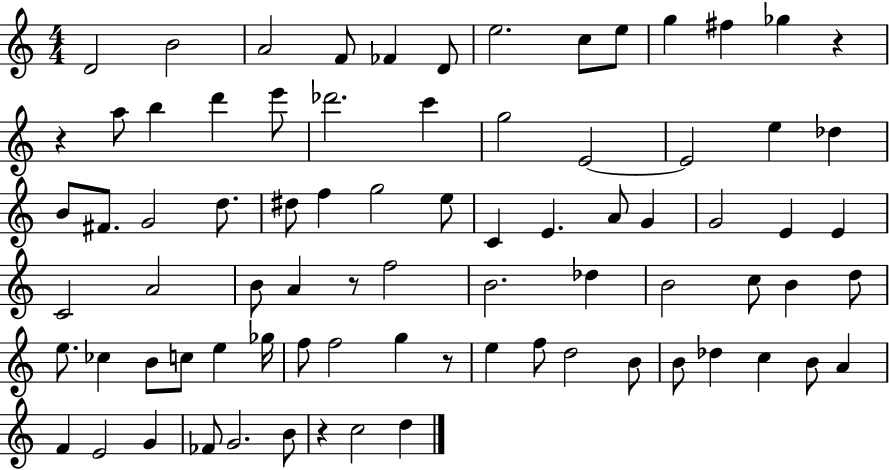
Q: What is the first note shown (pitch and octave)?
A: D4